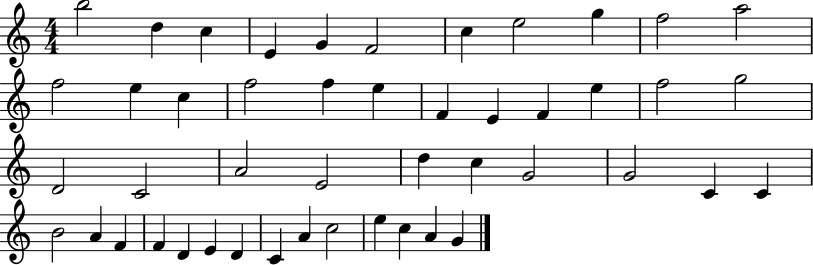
{
  \clef treble
  \numericTimeSignature
  \time 4/4
  \key c \major
  b''2 d''4 c''4 | e'4 g'4 f'2 | c''4 e''2 g''4 | f''2 a''2 | \break f''2 e''4 c''4 | f''2 f''4 e''4 | f'4 e'4 f'4 e''4 | f''2 g''2 | \break d'2 c'2 | a'2 e'2 | d''4 c''4 g'2 | g'2 c'4 c'4 | \break b'2 a'4 f'4 | f'4 d'4 e'4 d'4 | c'4 a'4 c''2 | e''4 c''4 a'4 g'4 | \break \bar "|."
}